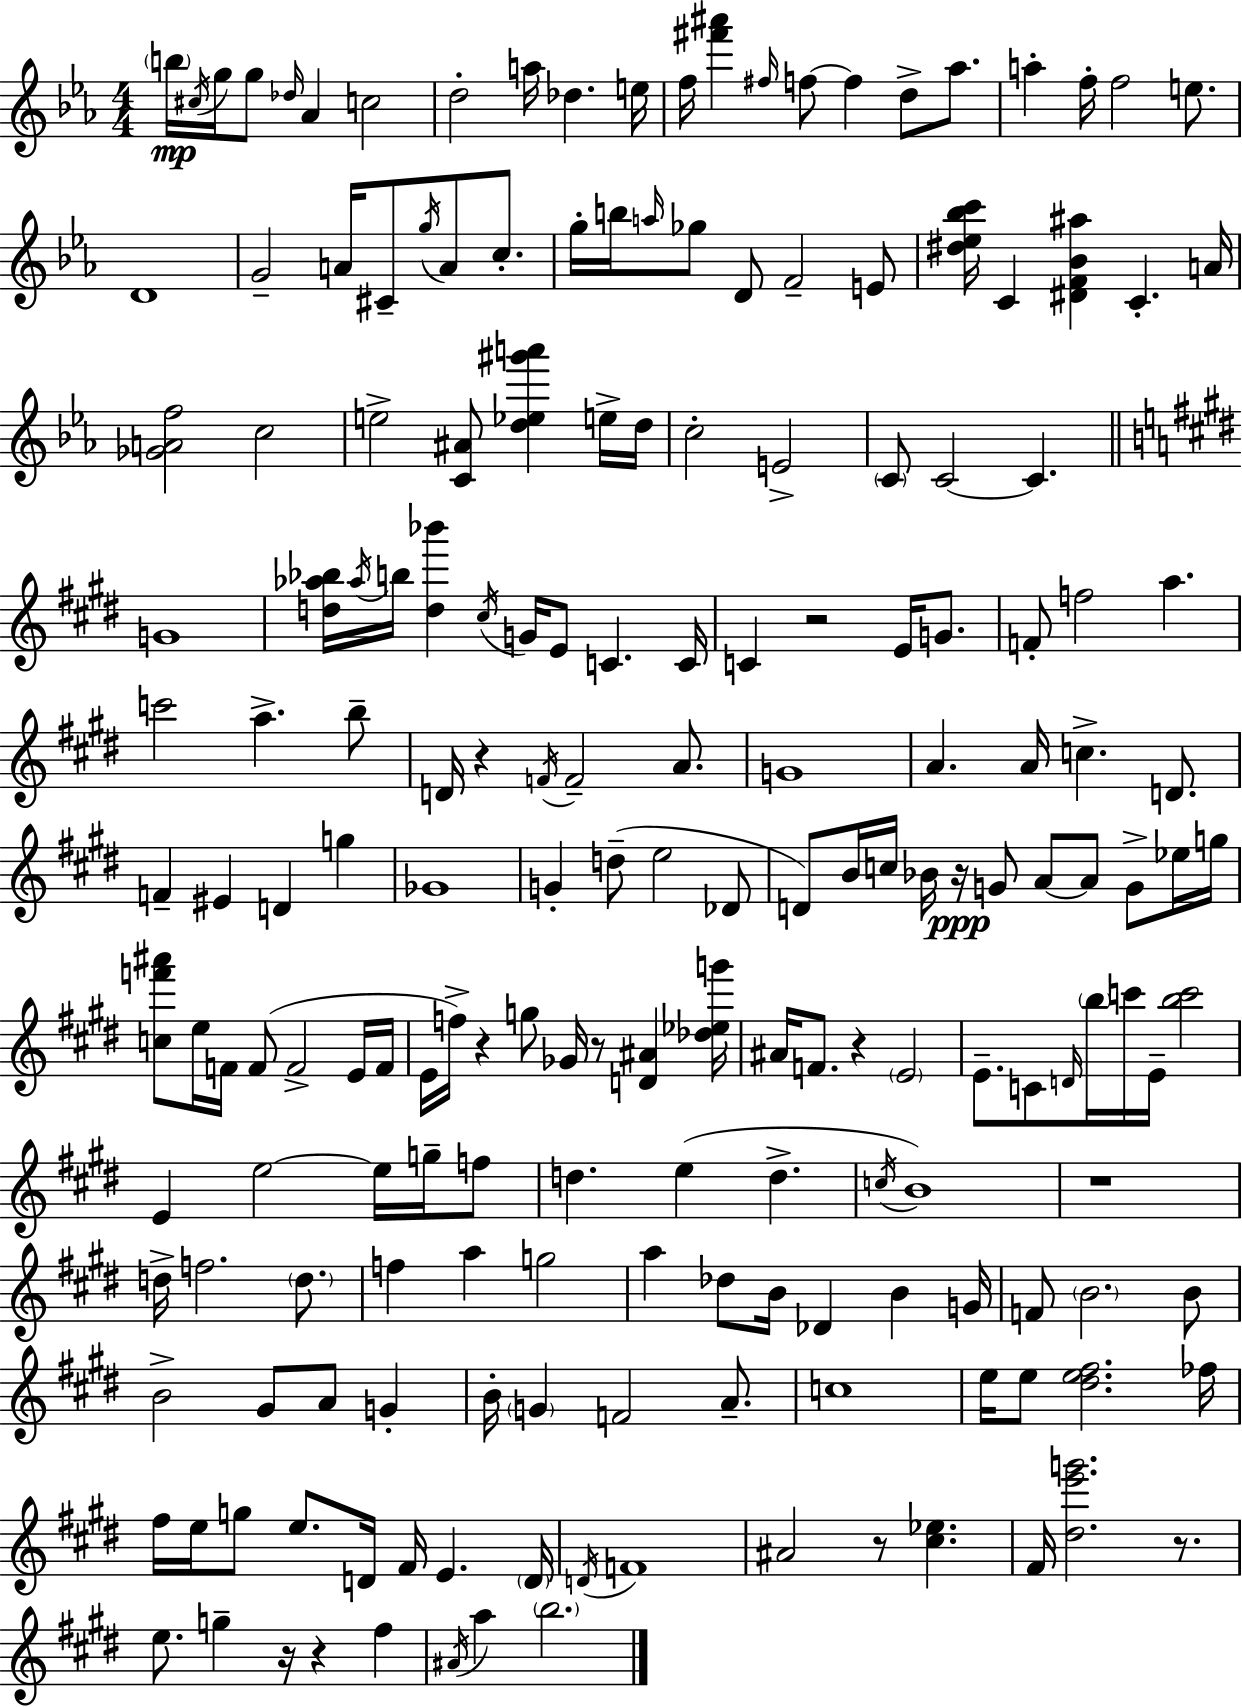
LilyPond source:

{
  \clef treble
  \numericTimeSignature
  \time 4/4
  \key ees \major
  \parenthesize b''16\mp \acciaccatura { cis''16 } g''16 g''8 \grace { des''16 } aes'4 c''2 | d''2-. a''16 des''4. e''16 | f''16 <fis''' ais'''>4 \grace { fis''16 } f''8~ f''4 d''8-> aes''8. | a''4-. f''16-. f''2 e''8. | \break d'1 | g'2-- a'16 cis'8-- \acciaccatura { g''16 } a'8 c''8.-. | g''16-. b''16 \grace { a''16 } ges''8 d'8 f'2-- e'8 | <dis'' ees'' bes'' c'''>16 c'4 <dis' f' bes' ais''>4 c'4.-. a'16 | \break <ges' a' f''>2 c''2 | e''2-> <c' ais'>8 <d'' ees'' gis''' a'''>4 e''16-> d''16 | c''2-. e'2-> | \parenthesize c'8 c'2~ c'4. | \break \bar "||" \break \key e \major g'1 | <d'' aes'' bes''>16 \acciaccatura { aes''16 } b''16 <d'' bes'''>4 \acciaccatura { cis''16 } g'16 e'8 c'4. c'16 | c'4 r2 e'16 g'8. | f'8-. f''2 a''4. | \break c'''2 a''4.-> b''8-- | d'16 r4 \acciaccatura { f'16 } f'2-- a'8. | g'1 | a'4. a'16 c''4.-> d'8. | \break f'4-- eis'4 d'4 g''4 | ges'1 | g'4-. d''8--( e''2 des'8 | d'8) b'16 c''16 bes'16 r16\ppp g'8 a'8~ a'8 g'8-> ees''16 g''16 | \break <c'' f''' ais'''>8 e''16 f'16 f'8( f'2-> e'16 f'16 | e'16 f''16->) r4 g''8 ges'16 r8 <d' ais'>4 <des'' ees'' g'''>16 | ais'16 f'8. r4 \parenthesize e'2 | e'8.-- c'8 \grace { d'16 } \parenthesize b''16 c'''16 e'16-- <b'' c'''>2 | \break e'4 e''2~ e''16 g''16-- f''8 | d''4. e''4( d''4.-> | \acciaccatura { c''16 }) b'1 | r1 | \break d''16-> f''2. \parenthesize d''8. | f''4 a''4 g''2 | a''4 des''8 b'16 des'4 b'4 g'16 | f'8 \parenthesize b'2. b'8 | \break b'2-> gis'8 a'8 g'4-. | b'16-. \parenthesize g'4 f'2 a'8.-- | c''1 | e''16 e''8 <dis'' e'' fis''>2. fes''16 | \break fis''16 e''16 g''8 e''8. d'16 fis'16 e'4. \parenthesize d'16 | \acciaccatura { d'16 } f'1 | ais'2 r8 <cis'' ees''>4. | fis'16 <dis'' e''' g'''>2. r8. | \break e''8. g''4-- r16 r4 fis''4 | \acciaccatura { ais'16 } a''4 \parenthesize b''2. | \bar "|."
}